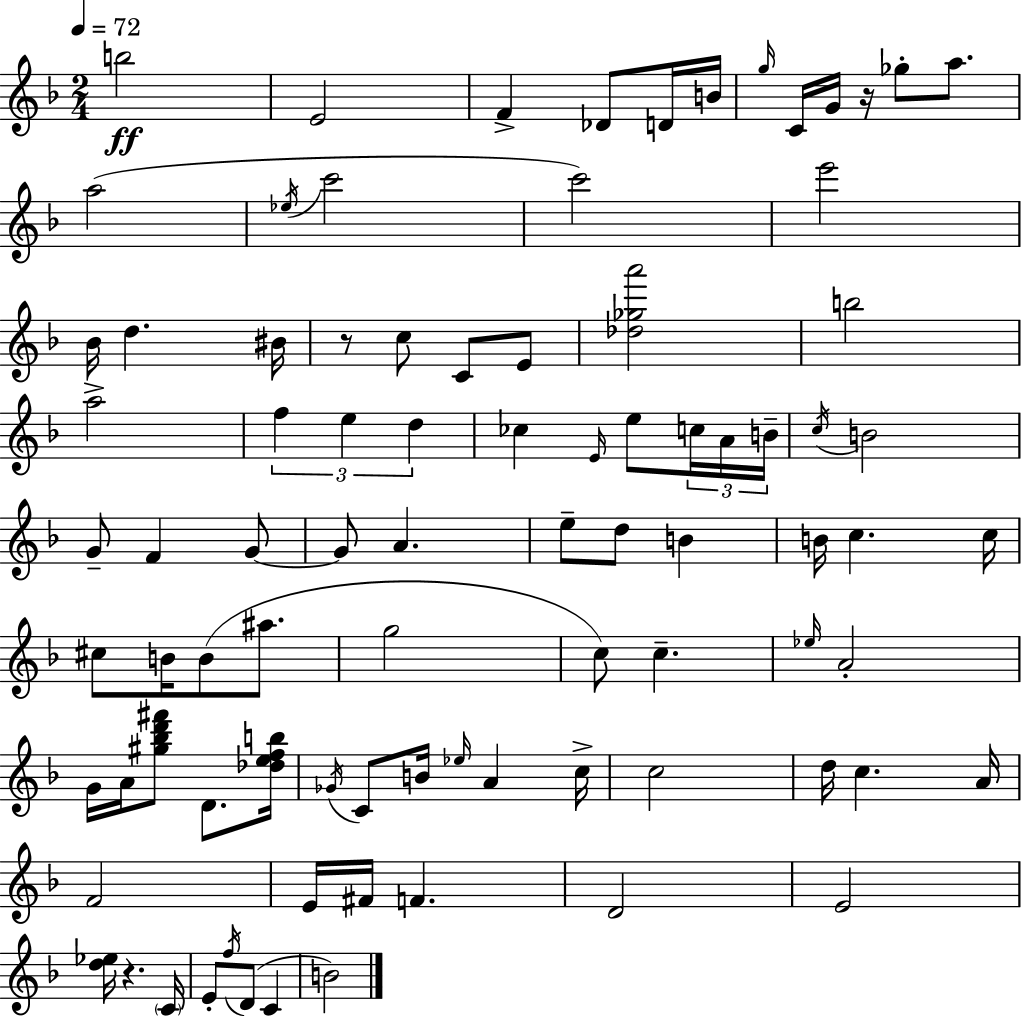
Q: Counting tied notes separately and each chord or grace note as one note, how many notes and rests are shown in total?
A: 87